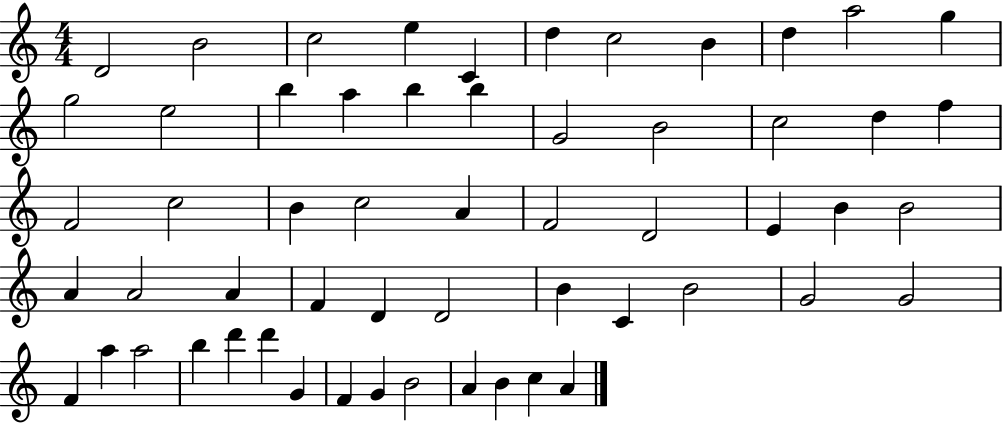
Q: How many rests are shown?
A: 0